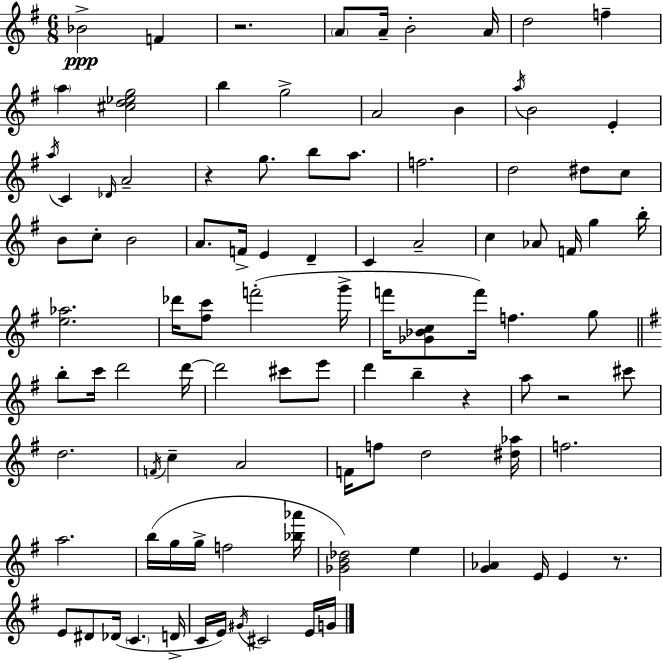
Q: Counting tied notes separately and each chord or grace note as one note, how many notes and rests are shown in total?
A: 99